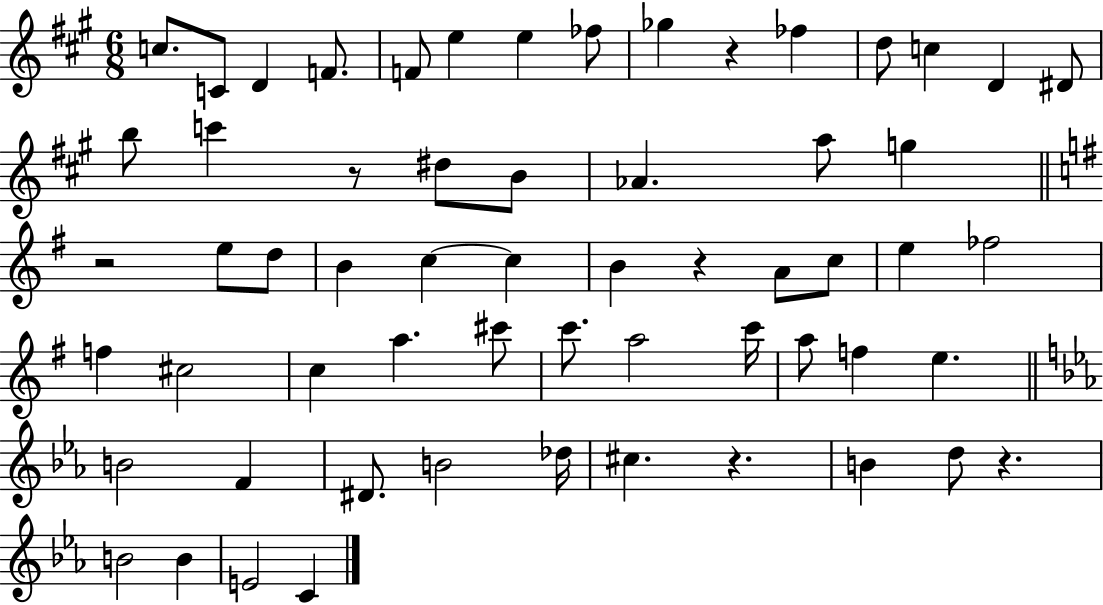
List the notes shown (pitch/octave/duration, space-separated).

C5/e. C4/e D4/q F4/e. F4/e E5/q E5/q Fb5/e Gb5/q R/q Fb5/q D5/e C5/q D4/q D#4/e B5/e C6/q R/e D#5/e B4/e Ab4/q. A5/e G5/q R/h E5/e D5/e B4/q C5/q C5/q B4/q R/q A4/e C5/e E5/q Fb5/h F5/q C#5/h C5/q A5/q. C#6/e C6/e. A5/h C6/s A5/e F5/q E5/q. B4/h F4/q D#4/e. B4/h Db5/s C#5/q. R/q. B4/q D5/e R/q. B4/h B4/q E4/h C4/q